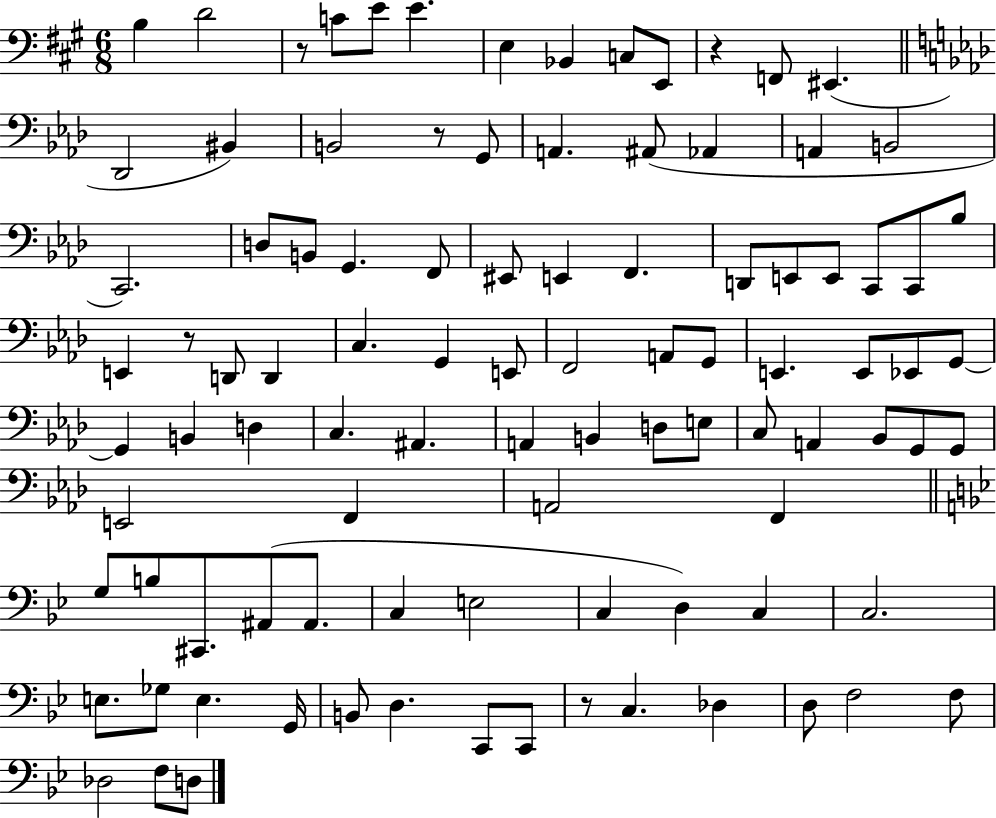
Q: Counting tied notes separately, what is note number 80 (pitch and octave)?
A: G2